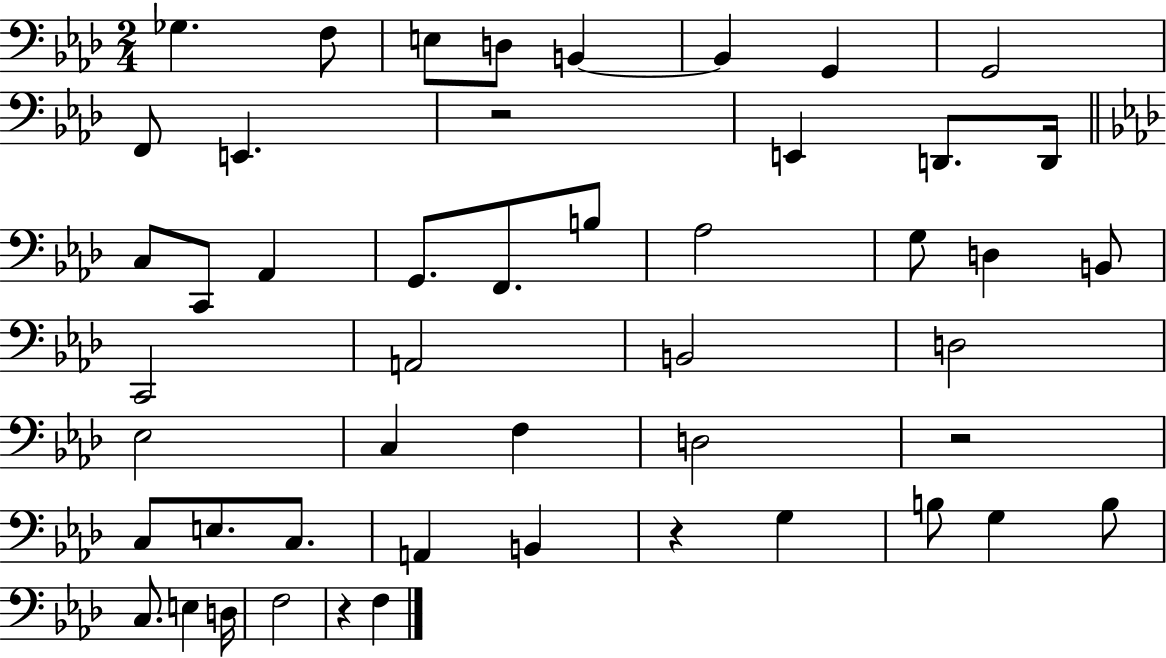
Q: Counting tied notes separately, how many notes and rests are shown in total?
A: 49